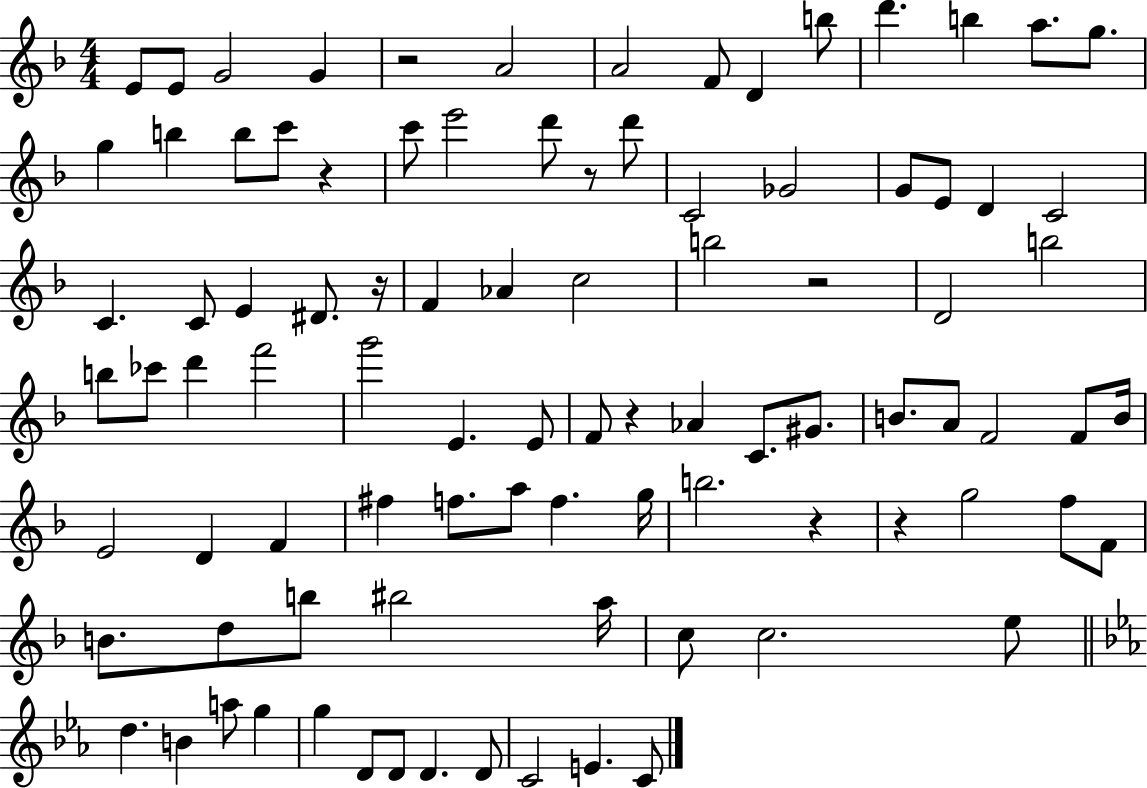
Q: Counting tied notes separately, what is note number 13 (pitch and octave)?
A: G5